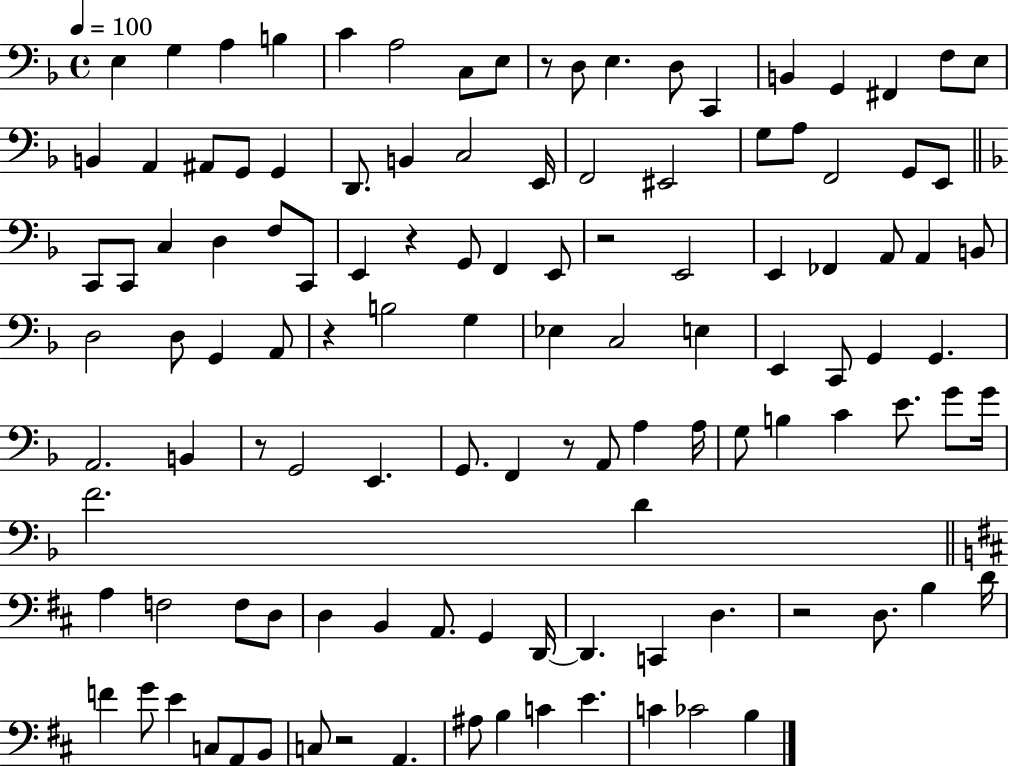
E3/q G3/q A3/q B3/q C4/q A3/h C3/e E3/e R/e D3/e E3/q. D3/e C2/q B2/q G2/q F#2/q F3/e E3/e B2/q A2/q A#2/e G2/e G2/q D2/e. B2/q C3/h E2/s F2/h E#2/h G3/e A3/e F2/h G2/e E2/e C2/e C2/e C3/q D3/q F3/e C2/e E2/q R/q G2/e F2/q E2/e R/h E2/h E2/q Fb2/q A2/e A2/q B2/e D3/h D3/e G2/q A2/e R/q B3/h G3/q Eb3/q C3/h E3/q E2/q C2/e G2/q G2/q. A2/h. B2/q R/e G2/h E2/q. G2/e. F2/q R/e A2/e A3/q A3/s G3/e B3/q C4/q E4/e. G4/e G4/s F4/h. D4/q A3/q F3/h F3/e D3/e D3/q B2/q A2/e. G2/q D2/s D2/q. C2/q D3/q. R/h D3/e. B3/q D4/s F4/q G4/e E4/q C3/e A2/e B2/e C3/e R/h A2/q. A#3/e B3/q C4/q E4/q. C4/q Cb4/h B3/q